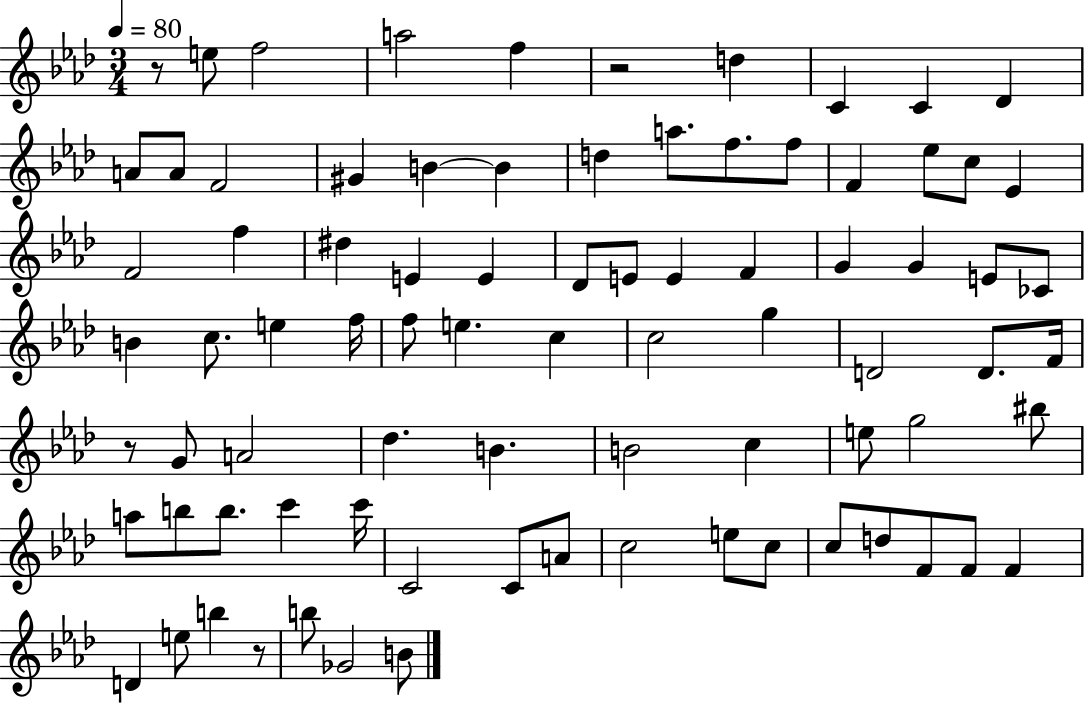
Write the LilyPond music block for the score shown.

{
  \clef treble
  \numericTimeSignature
  \time 3/4
  \key aes \major
  \tempo 4 = 80
  r8 e''8 f''2 | a''2 f''4 | r2 d''4 | c'4 c'4 des'4 | \break a'8 a'8 f'2 | gis'4 b'4~ b'4 | d''4 a''8. f''8. f''8 | f'4 ees''8 c''8 ees'4 | \break f'2 f''4 | dis''4 e'4 e'4 | des'8 e'8 e'4 f'4 | g'4 g'4 e'8 ces'8 | \break b'4 c''8. e''4 f''16 | f''8 e''4. c''4 | c''2 g''4 | d'2 d'8. f'16 | \break r8 g'8 a'2 | des''4. b'4. | b'2 c''4 | e''8 g''2 bis''8 | \break a''8 b''8 b''8. c'''4 c'''16 | c'2 c'8 a'8 | c''2 e''8 c''8 | c''8 d''8 f'8 f'8 f'4 | \break d'4 e''8 b''4 r8 | b''8 ges'2 b'8 | \bar "|."
}